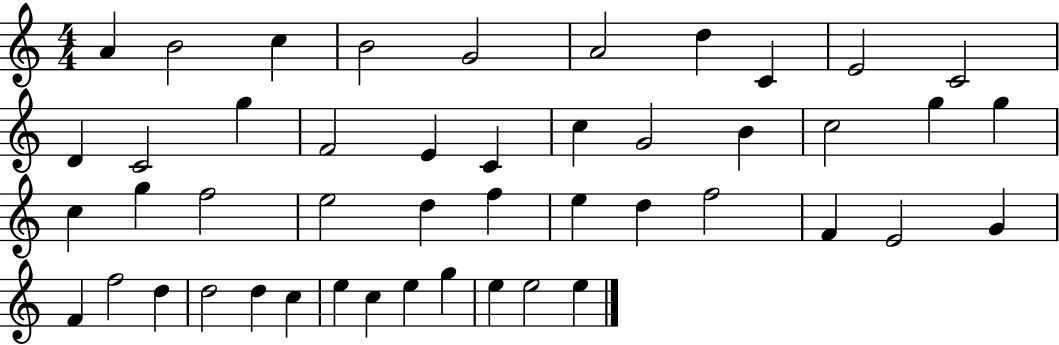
{
  \clef treble
  \numericTimeSignature
  \time 4/4
  \key c \major
  a'4 b'2 c''4 | b'2 g'2 | a'2 d''4 c'4 | e'2 c'2 | \break d'4 c'2 g''4 | f'2 e'4 c'4 | c''4 g'2 b'4 | c''2 g''4 g''4 | \break c''4 g''4 f''2 | e''2 d''4 f''4 | e''4 d''4 f''2 | f'4 e'2 g'4 | \break f'4 f''2 d''4 | d''2 d''4 c''4 | e''4 c''4 e''4 g''4 | e''4 e''2 e''4 | \break \bar "|."
}